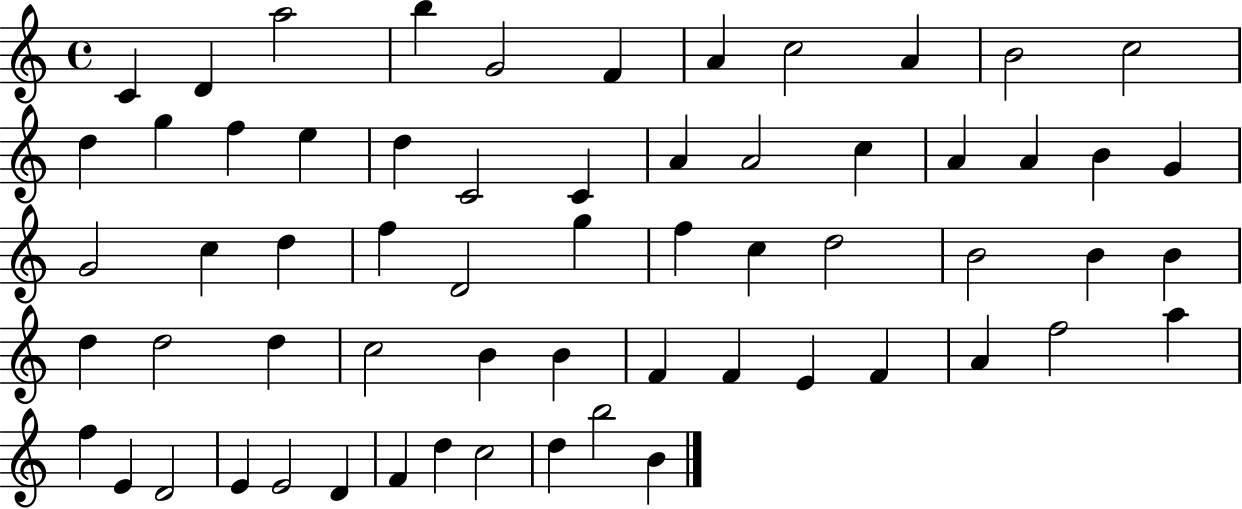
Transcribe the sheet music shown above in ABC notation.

X:1
T:
M:C
L:1/8
K:C
C2 D2 a4 | b2 G4 F2 | A2 c4 A2 | B4 c4 |
d2 g2 f2 e2 | d2 C4 C2 | A2 A4 c2 | A2 A2 B2 G2 |
G4 c2 d2 | f2 D4 g2 | f2 c2 d4 | B4 B2 B2 |
d2 d4 d2 | c4 B2 B2 | F2 F2 E2 F2 | A2 f4 a2 |
f2 E2 D4 | E2 E4 D2 | F2 d2 c4 | d2 b4 B2 |]